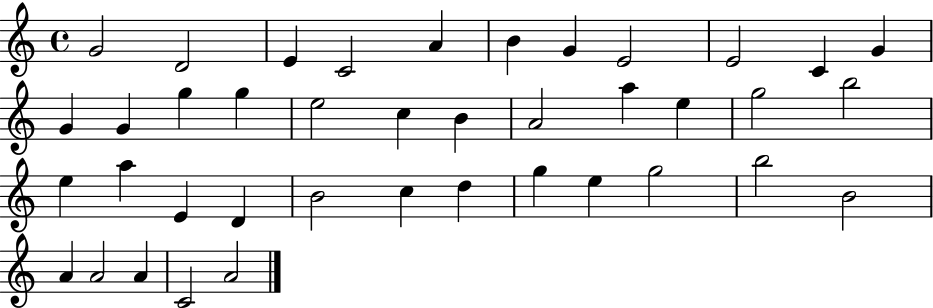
{
  \clef treble
  \time 4/4
  \defaultTimeSignature
  \key c \major
  g'2 d'2 | e'4 c'2 a'4 | b'4 g'4 e'2 | e'2 c'4 g'4 | \break g'4 g'4 g''4 g''4 | e''2 c''4 b'4 | a'2 a''4 e''4 | g''2 b''2 | \break e''4 a''4 e'4 d'4 | b'2 c''4 d''4 | g''4 e''4 g''2 | b''2 b'2 | \break a'4 a'2 a'4 | c'2 a'2 | \bar "|."
}